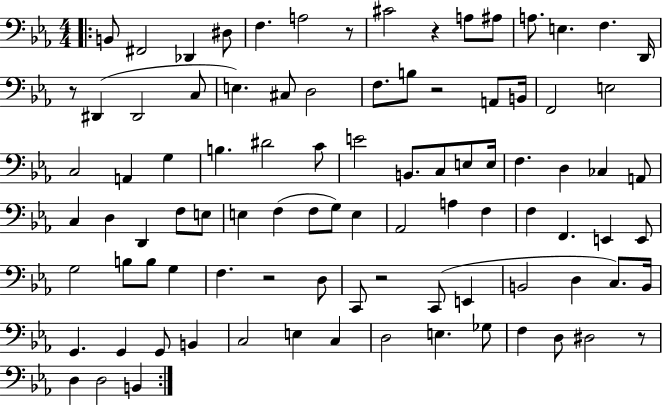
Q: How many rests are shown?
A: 7